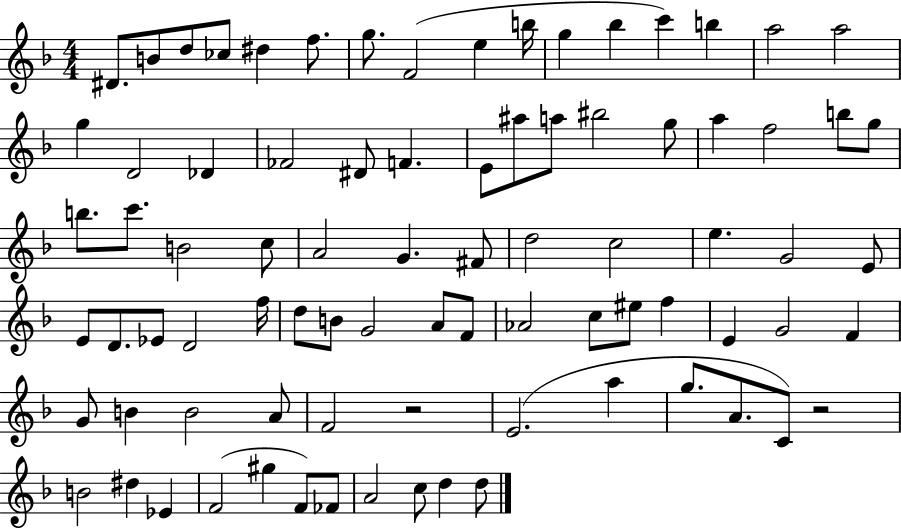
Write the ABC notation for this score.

X:1
T:
M:4/4
L:1/8
K:F
^D3/2 =B =d _c ^d2 f3/2 | g3/2 (F4 e2 =b/2 | g2 b2 c'2) =b2 | a4 a4 |
g2 D4 _D2 | _F4 ^D =F3 | E ^a =a ^b4 g | a2 f4 =b g |
=b3/2 c'3/2 =B4 c | A4 G3 ^F | d4 c4 | e3 G4 E |
E D3/2 _E D4 f/2 | d =B G4 A F | _A4 c ^e f2 | E2 G4 F2 |
G =B2 =B4 A | F4 z4 | (E6 a2 | g3/2 A3/2 C) z4 |
=B4 ^d2 _E2 | (F4 ^g2 F) _F | A4 c d2 d |]